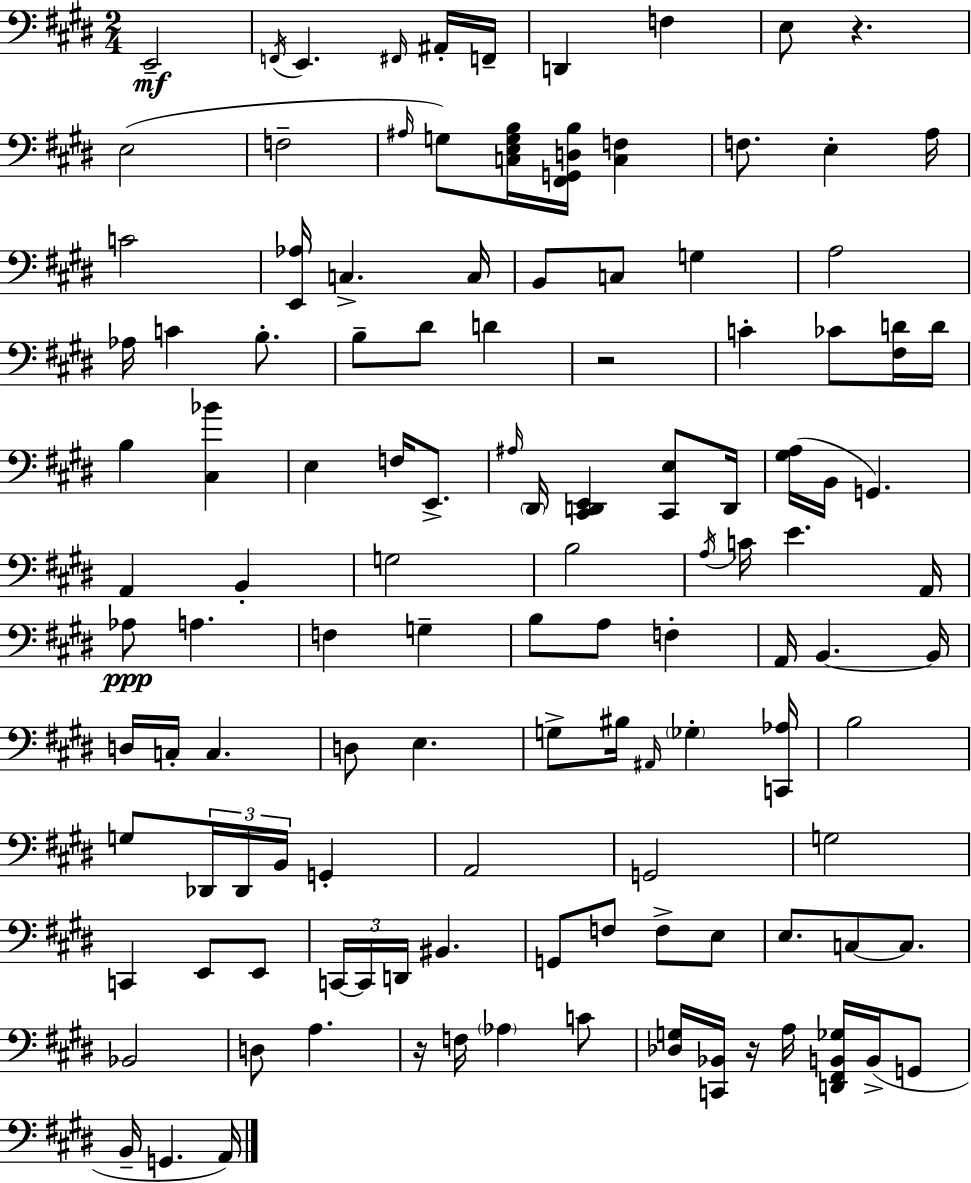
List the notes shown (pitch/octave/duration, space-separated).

E2/h {F2/s} E2/q. {F#2/s} A#2/s F2/s D2/q F3/q E3/e R/q. E3/h F3/h {A#3/s} G3/e [C3,E3,G3,B3]/s [F#2,G2,D3,B3]/s [C3,F3]/q F3/e. E3/q A3/s C4/h [E2,Ab3]/s C3/q. C3/s B2/e C3/e G3/q A3/h Ab3/s C4/q B3/e. B3/e D#4/e D4/q R/h C4/q Cb4/e [F#3,D4]/s D4/s B3/q [C#3,Bb4]/q E3/q F3/s E2/e. {A#3/s} D#2/s [C#2,D2,E2]/q [C#2,E3]/e D2/s [G#3,A3]/s B2/s G2/q. A2/q B2/q G3/h B3/h {A3/s} C4/s E4/q. A2/s Ab3/e A3/q. F3/q G3/q B3/e A3/e F3/q A2/s B2/q. B2/s D3/s C3/s C3/q. D3/e E3/q. G3/e B#3/s {A#2/s} Gb3/q [C2,Ab3]/s B3/h G3/e 3(Db2/s Db2/s B2/s) G2/q A2/h G2/h G3/h C2/q E2/e E2/e 3(C2/s C2/s D2/s) B#2/q. G2/e F3/e F3/e E3/e E3/e. C3/e C3/e. Bb2/h D3/e A3/q. R/s F3/s Ab3/q C4/e [Db3,G3]/s [C2,Bb2]/s R/s A3/s [D2,F#2,B2,Gb3]/s B2/s G2/e B2/s G2/q. A2/s